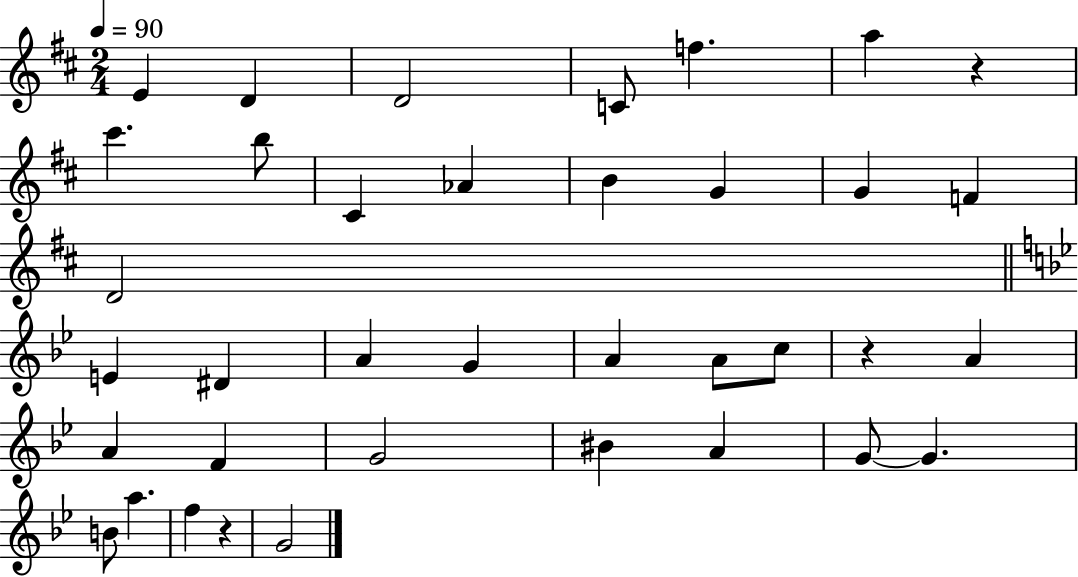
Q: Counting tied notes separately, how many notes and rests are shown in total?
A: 37